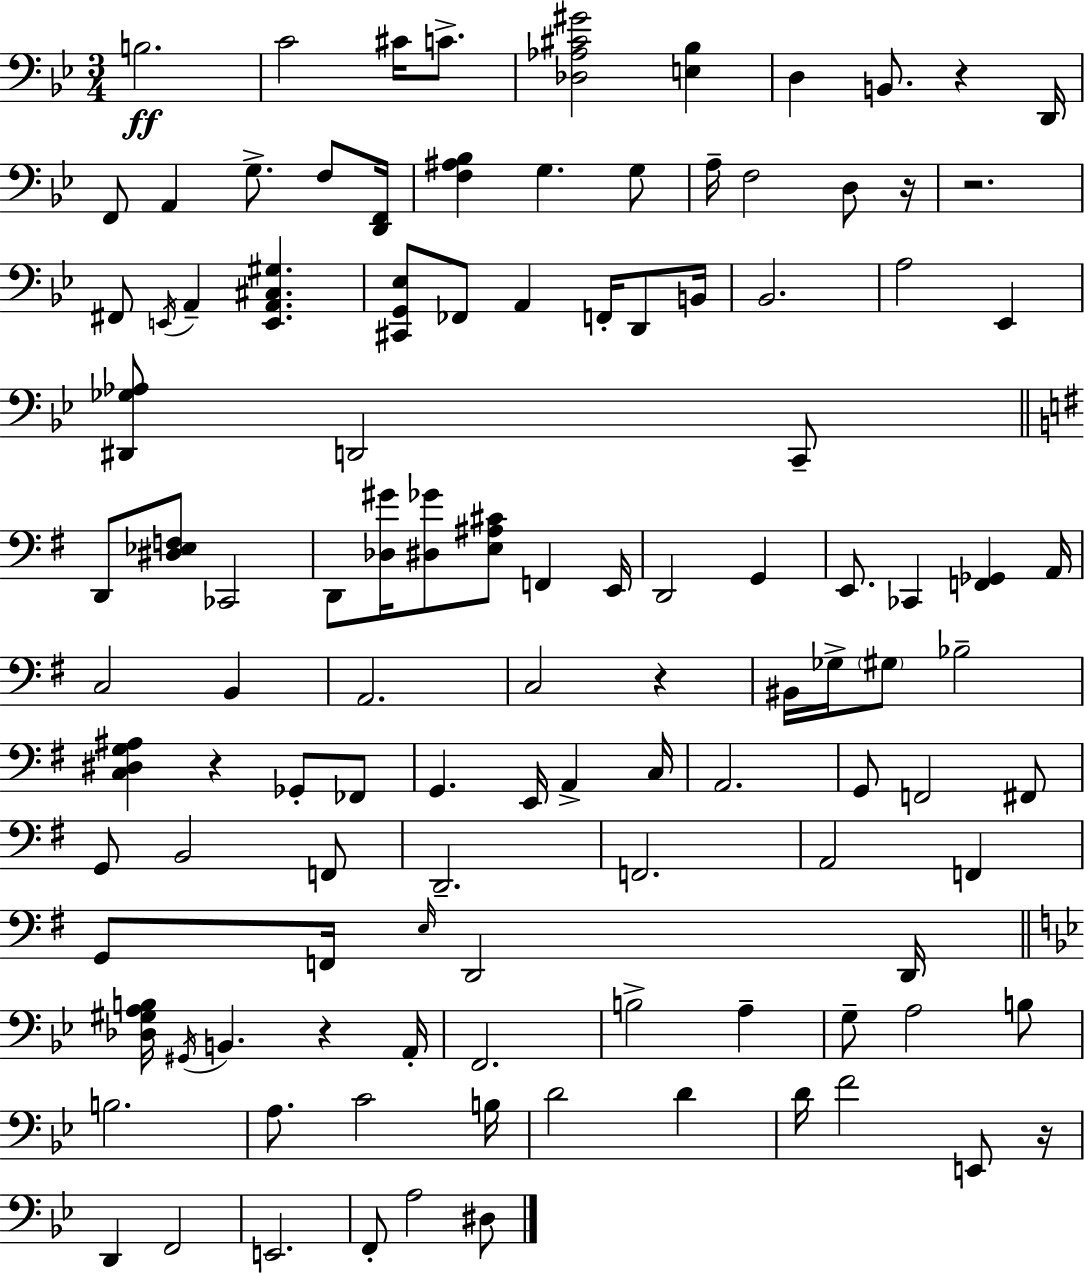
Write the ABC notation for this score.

X:1
T:
M:3/4
L:1/8
K:Gm clef=bass
!ff!=B,6 | C4 ^C/2 !accent!=C3/2 | [_D,_A,^C^G]4 [=E,B,]2 | D,2 =B,,3/2 z2 D,,/2 |
F,, A,,2 !accent!G,3/2 F, [D,,F,,]/2 | [F,^A,B,]2 G,3 G, | !tenuto!A,/2 F,4 D, z/2 | z6 |
^F,, {/=E,,/2} !tenuto!A,,2 [=E,,A,,^C,^G,]3 | [^C,,G,,E,] _F,, A,,2 .=F,,/2 D,, =B,,/2 | B,,6 | A,4 E,,2 |
[^D,,_G,_A,] =D,,4 !tenuto!C,, ||
K:Em clef=bass
D,, [^D,_E,=F,] _C,,4 | D,, [_D,^G]/2 [^D,_G] [E,^A,^C] =F,,2 E,,/2 | D,,4 G,,2 | E,,3/2 _C,,2 [=F,,_G,,]2 A,,/2 |
C,4 B,,2 | A,,6 | C,4 z2 | ^B,,/2 !accent!_G,/2 ^G, !tenuto!_B,4 |
[C,^D,G,^A,]2 z2 ._G,, _F,, | G,,3 E,,/2 !accent!A,,2 C,/2 | A,,6 | G,, =F,,4 ^F,, |
G,, B,,4 =F,, | !tenuto!D,,6 | =F,,6 | A,,4 =F,,2 |
G,, =F,,/2 {E,/2} D,,4 D,,/2 ||
K:Bb clef=bass
[_D,^G,A,=B,]/2 {/^G,,/2} =B,,3 z2 .A,,/2 | F,,6 | !accent!=B,4 !tenuto!A,2 | !tenuto!G, A,4 =B, |
=B,6 | A,3/2 C4 =B,/2 | D4 D2 | D/2 F4 =E,, z/2 |
D,,2 F,,4 | =E,,6 | .F,, A,4 ^D, |]